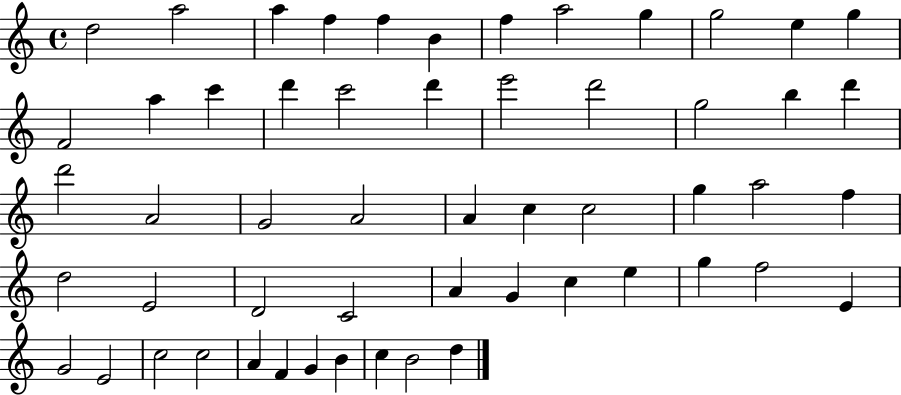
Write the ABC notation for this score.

X:1
T:
M:C
L:1/8
K:C
d4 a4 | a2 f2 f2 B2 | f2 a4 g2 | g4 e2 g2 |
F4 a2 c'2 | d'2 c'4 d'2 | e'4 d'4 | g4 b2 d'2 |
d'4 A4 | G4 A4 | A2 c2 c4 | g2 a4 f2 |
d4 E4 | D4 C4 | A2 G2 c2 e2 | g2 f4 E2 |
G4 E4 | c4 c4 | A2 F2 G2 B2 | c2 B4 d2 |]